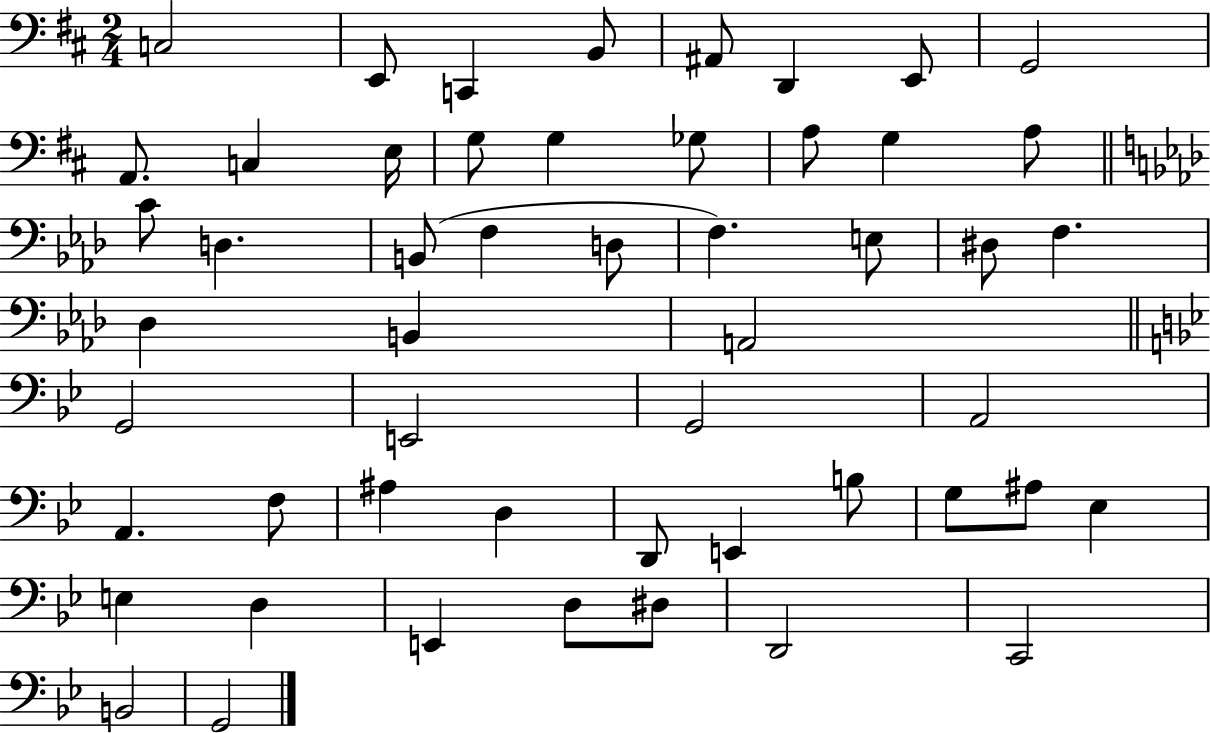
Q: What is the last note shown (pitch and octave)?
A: G2